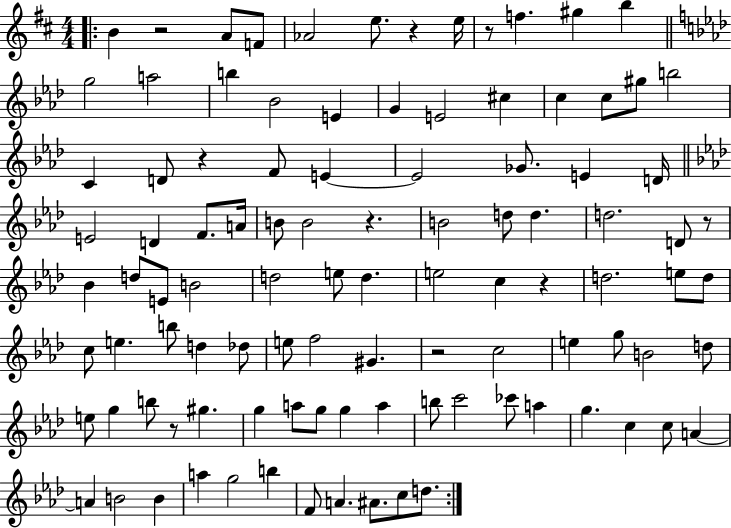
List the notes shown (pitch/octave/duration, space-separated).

B4/q R/h A4/e F4/e Ab4/h E5/e. R/q E5/s R/e F5/q. G#5/q B5/q G5/h A5/h B5/q Bb4/h E4/q G4/q E4/h C#5/q C5/q C5/e G#5/e B5/h C4/q D4/e R/q F4/e E4/q E4/h Gb4/e. E4/q D4/s E4/h D4/q F4/e. A4/s B4/e B4/h R/q. B4/h D5/e D5/q. D5/h. D4/e R/e Bb4/q D5/e E4/e B4/h D5/h E5/e D5/q. E5/h C5/q R/q D5/h. E5/e D5/e C5/e E5/q. B5/e D5/q Db5/e E5/e F5/h G#4/q. R/h C5/h E5/q G5/e B4/h D5/e E5/e G5/q B5/e R/e G#5/q. G5/q A5/e G5/e G5/q A5/q B5/e C6/h Cb6/e A5/q G5/q. C5/q C5/e A4/q A4/q B4/h B4/q A5/q G5/h B5/q F4/e A4/q. A#4/e. C5/e D5/e.